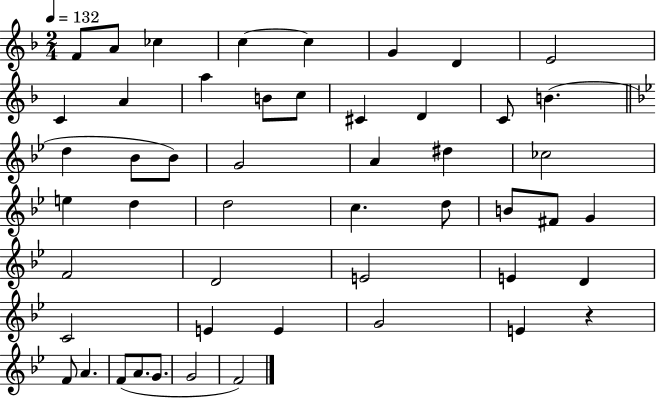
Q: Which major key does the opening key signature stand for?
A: F major